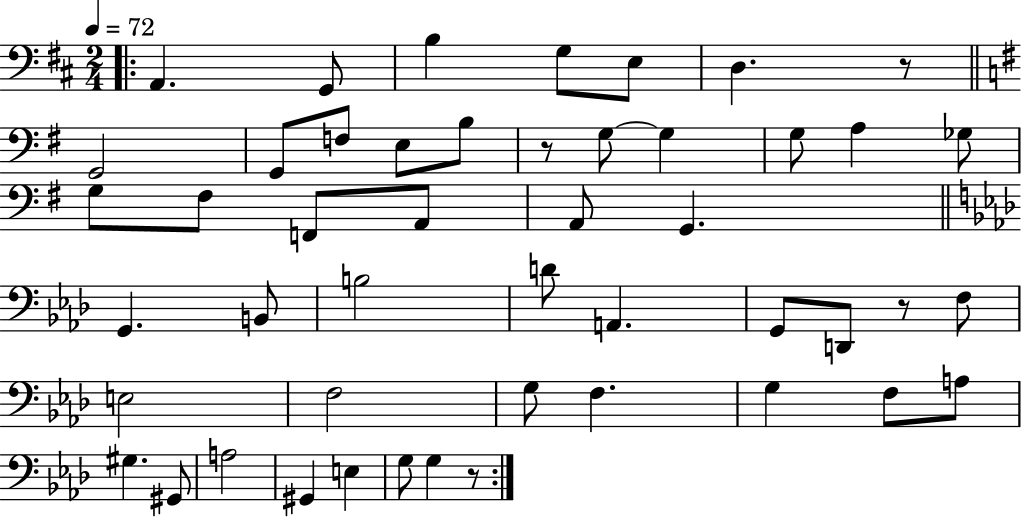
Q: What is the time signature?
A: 2/4